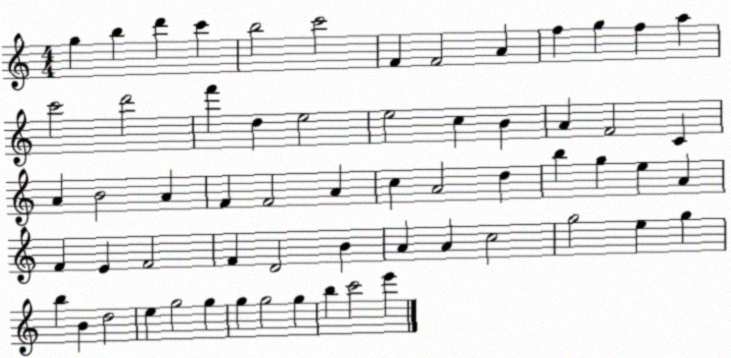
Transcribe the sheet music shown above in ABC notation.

X:1
T:
M:4/4
L:1/8
K:C
g2 b2 d'2 c'2 | b4 c'4 | F2 F4 A2 | f2 g2 f2 a2 |
c'4 d'4 | f'2 d2 e4 | e4 c2 B2 | A2 F4 C2 |
A2 B4 A2 | F2 F4 A2 | c2 A4 d2 | b2 g2 e2 A2 |
F2 E2 F4 | F2 D4 B2 | A2 A2 c4 | g4 e2 g2 |
b2 B2 d4 | e2 g4 g2 | g2 g4 g2 | b2 c'4 e'2 |]